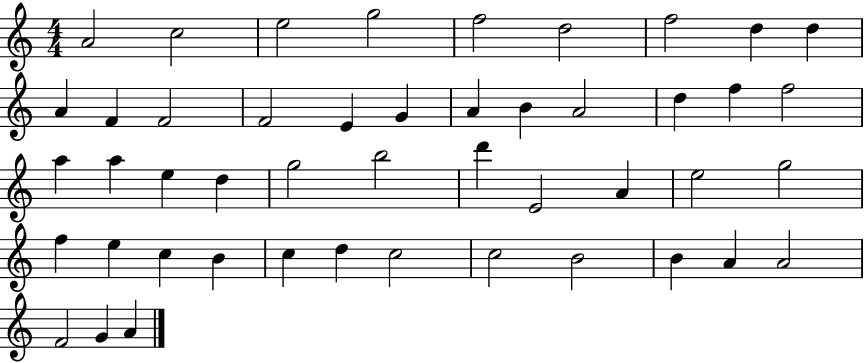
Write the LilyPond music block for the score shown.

{
  \clef treble
  \numericTimeSignature
  \time 4/4
  \key c \major
  a'2 c''2 | e''2 g''2 | f''2 d''2 | f''2 d''4 d''4 | \break a'4 f'4 f'2 | f'2 e'4 g'4 | a'4 b'4 a'2 | d''4 f''4 f''2 | \break a''4 a''4 e''4 d''4 | g''2 b''2 | d'''4 e'2 a'4 | e''2 g''2 | \break f''4 e''4 c''4 b'4 | c''4 d''4 c''2 | c''2 b'2 | b'4 a'4 a'2 | \break f'2 g'4 a'4 | \bar "|."
}